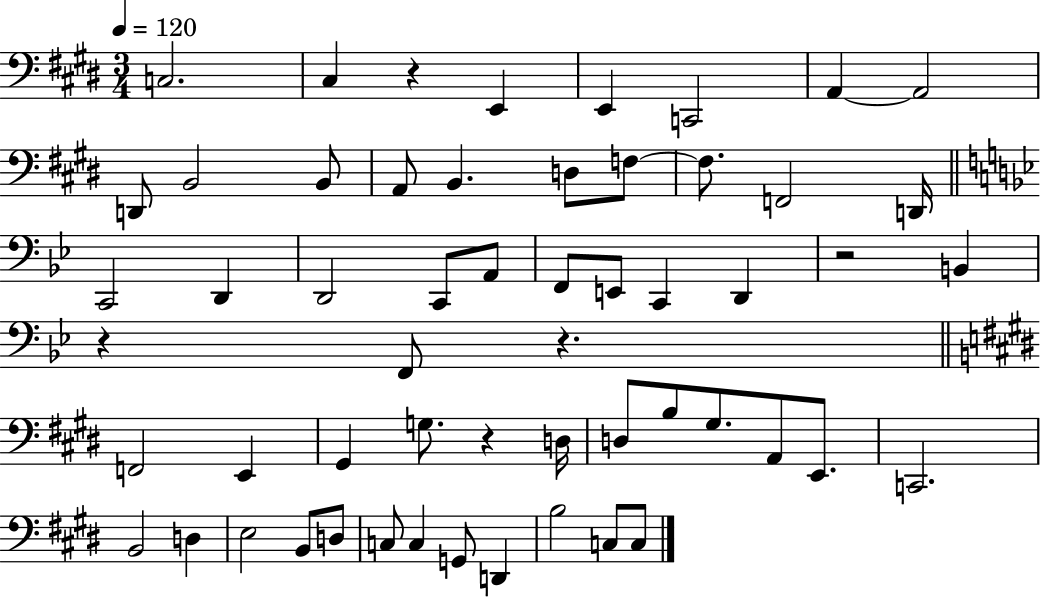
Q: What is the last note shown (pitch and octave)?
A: C3